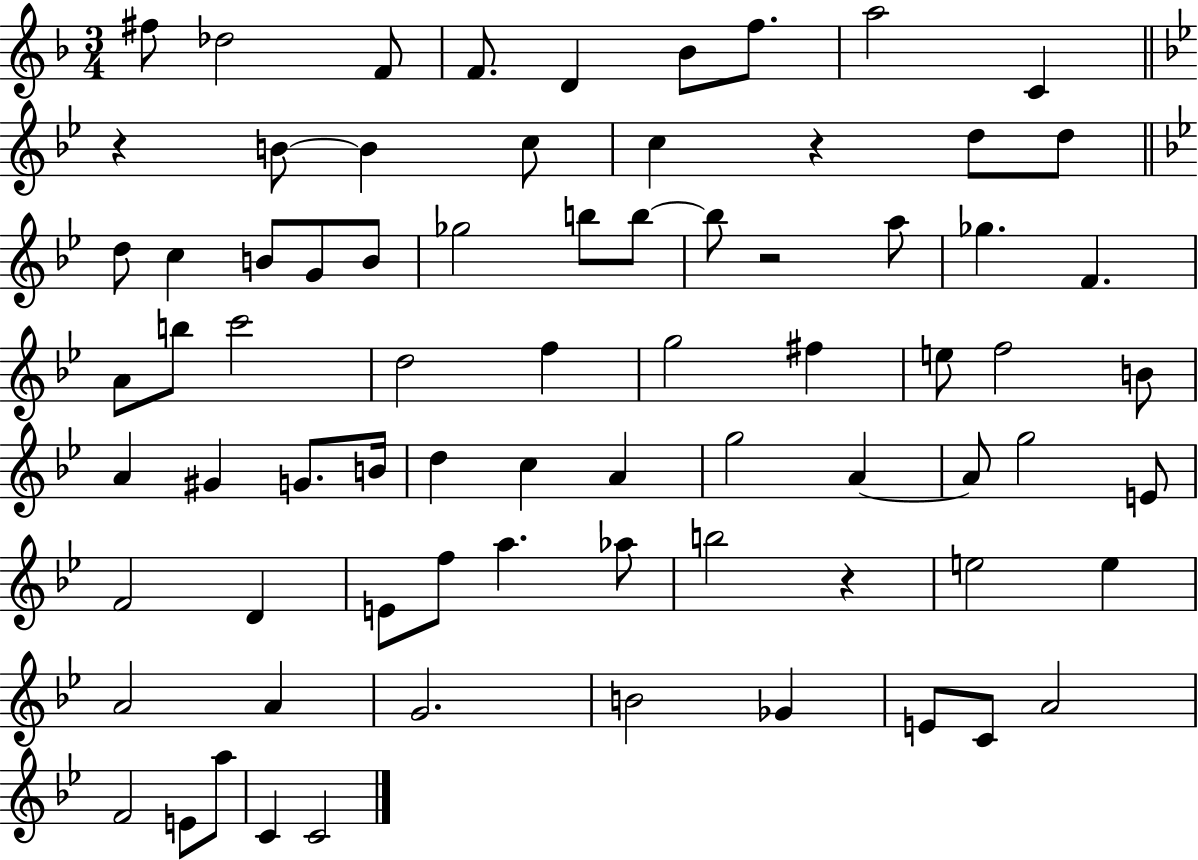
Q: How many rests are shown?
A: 4